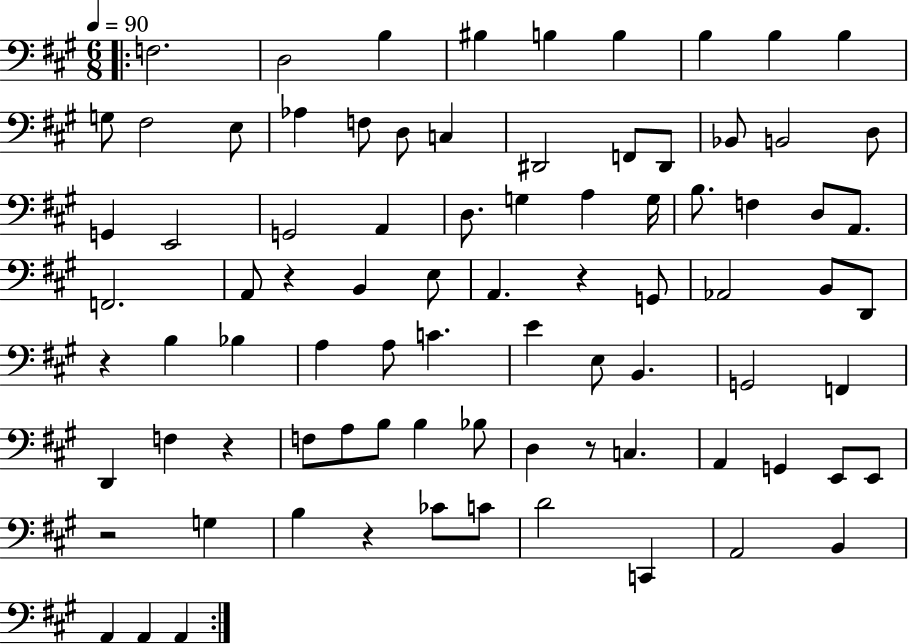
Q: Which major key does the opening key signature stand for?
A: A major